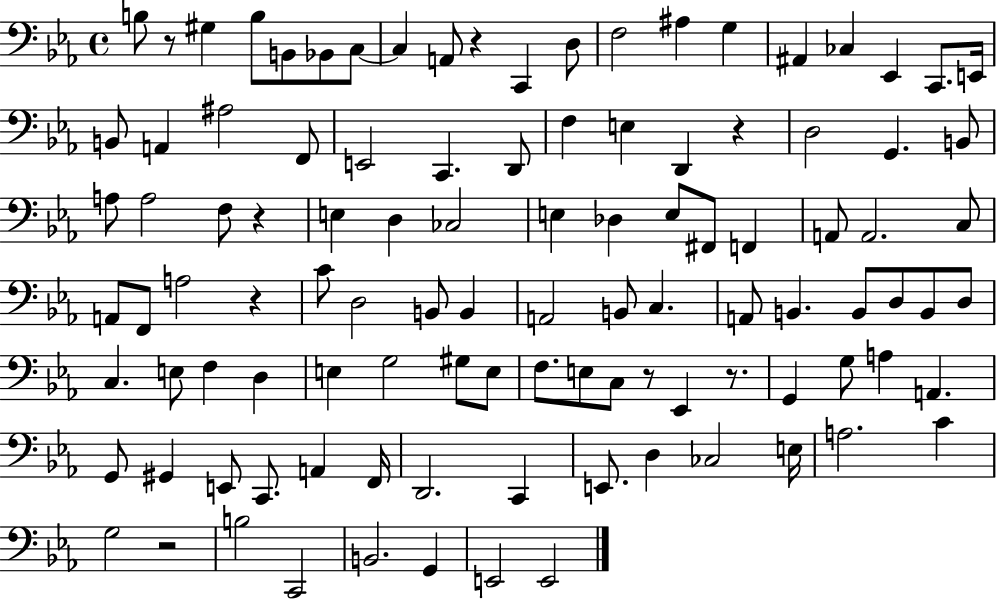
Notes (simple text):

B3/e R/e G#3/q B3/e B2/e Bb2/e C3/e C3/q A2/e R/q C2/q D3/e F3/h A#3/q G3/q A#2/q Cb3/q Eb2/q C2/e. E2/s B2/e A2/q A#3/h F2/e E2/h C2/q. D2/e F3/q E3/q D2/q R/q D3/h G2/q. B2/e A3/e A3/h F3/e R/q E3/q D3/q Cb3/h E3/q Db3/q E3/e F#2/e F2/q A2/e A2/h. C3/e A2/e F2/e A3/h R/q C4/e D3/h B2/e B2/q A2/h B2/e C3/q. A2/e B2/q. B2/e D3/e B2/e D3/e C3/q. E3/e F3/q D3/q E3/q G3/h G#3/e E3/e F3/e. E3/e C3/e R/e Eb2/q R/e. G2/q G3/e A3/q A2/q. G2/e G#2/q E2/e C2/e. A2/q F2/s D2/h. C2/q E2/e. D3/q Cb3/h E3/s A3/h. C4/q G3/h R/h B3/h C2/h B2/h. G2/q E2/h E2/h